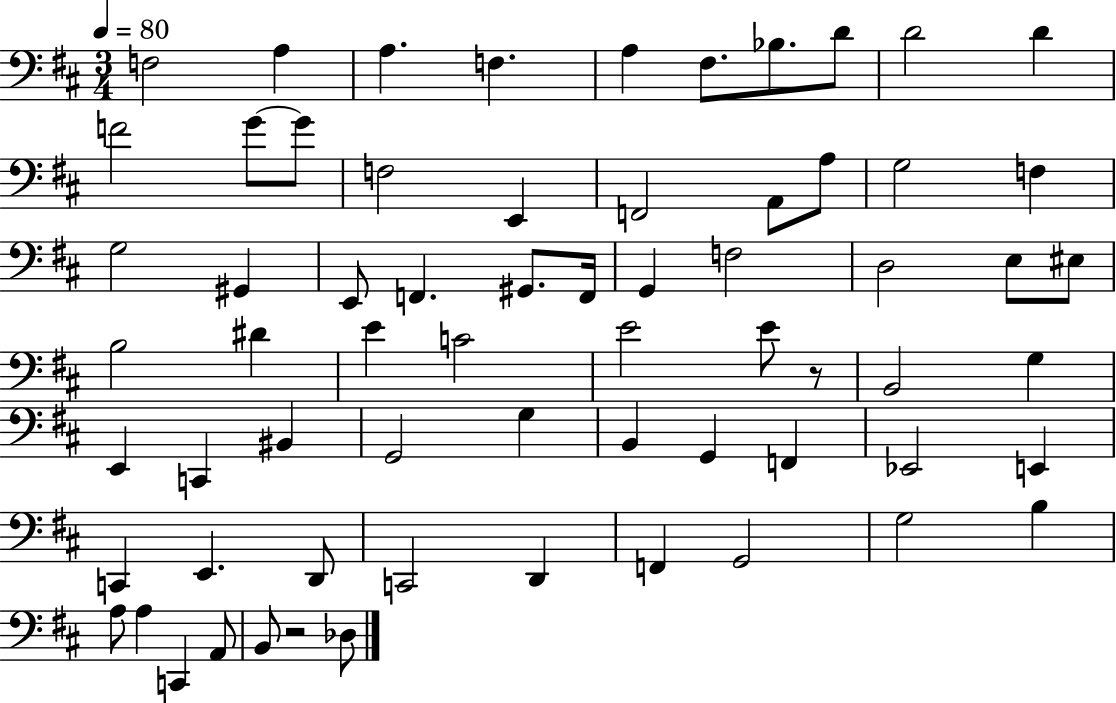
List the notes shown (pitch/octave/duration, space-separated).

F3/h A3/q A3/q. F3/q. A3/q F#3/e. Bb3/e. D4/e D4/h D4/q F4/h G4/e G4/e F3/h E2/q F2/h A2/e A3/e G3/h F3/q G3/h G#2/q E2/e F2/q. G#2/e. F2/s G2/q F3/h D3/h E3/e E#3/e B3/h D#4/q E4/q C4/h E4/h E4/e R/e B2/h G3/q E2/q C2/q B#2/q G2/h G3/q B2/q G2/q F2/q Eb2/h E2/q C2/q E2/q. D2/e C2/h D2/q F2/q G2/h G3/h B3/q A3/e A3/q C2/q A2/e B2/e R/h Db3/e